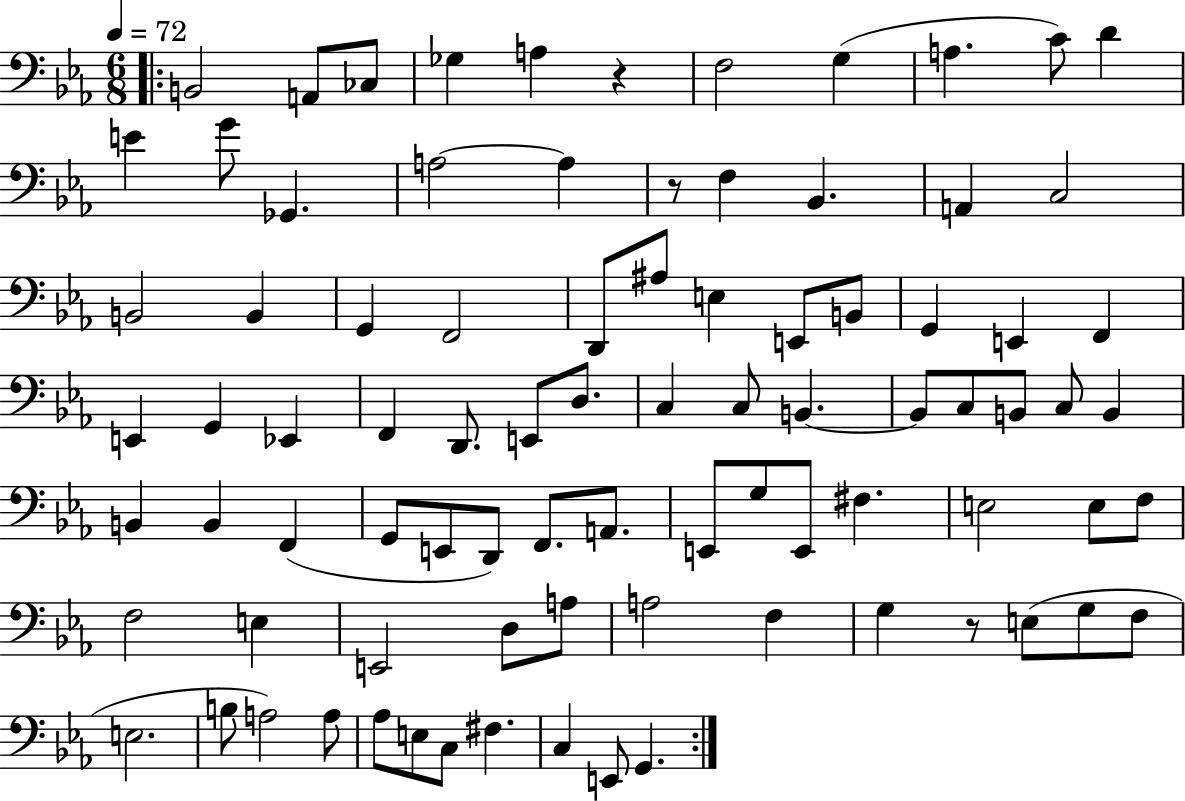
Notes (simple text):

B2/h A2/e Cb3/e Gb3/q A3/q R/q F3/h G3/q A3/q. C4/e D4/q E4/q G4/e Gb2/q. A3/h A3/q R/e F3/q Bb2/q. A2/q C3/h B2/h B2/q G2/q F2/h D2/e A#3/e E3/q E2/e B2/e G2/q E2/q F2/q E2/q G2/q Eb2/q F2/q D2/e. E2/e D3/e. C3/q C3/e B2/q. B2/e C3/e B2/e C3/e B2/q B2/q B2/q F2/q G2/e E2/e D2/e F2/e. A2/e. E2/e G3/e E2/e F#3/q. E3/h E3/e F3/e F3/h E3/q E2/h D3/e A3/e A3/h F3/q G3/q R/e E3/e G3/e F3/e E3/h. B3/e A3/h A3/e Ab3/e E3/e C3/e F#3/q. C3/q E2/e G2/q.